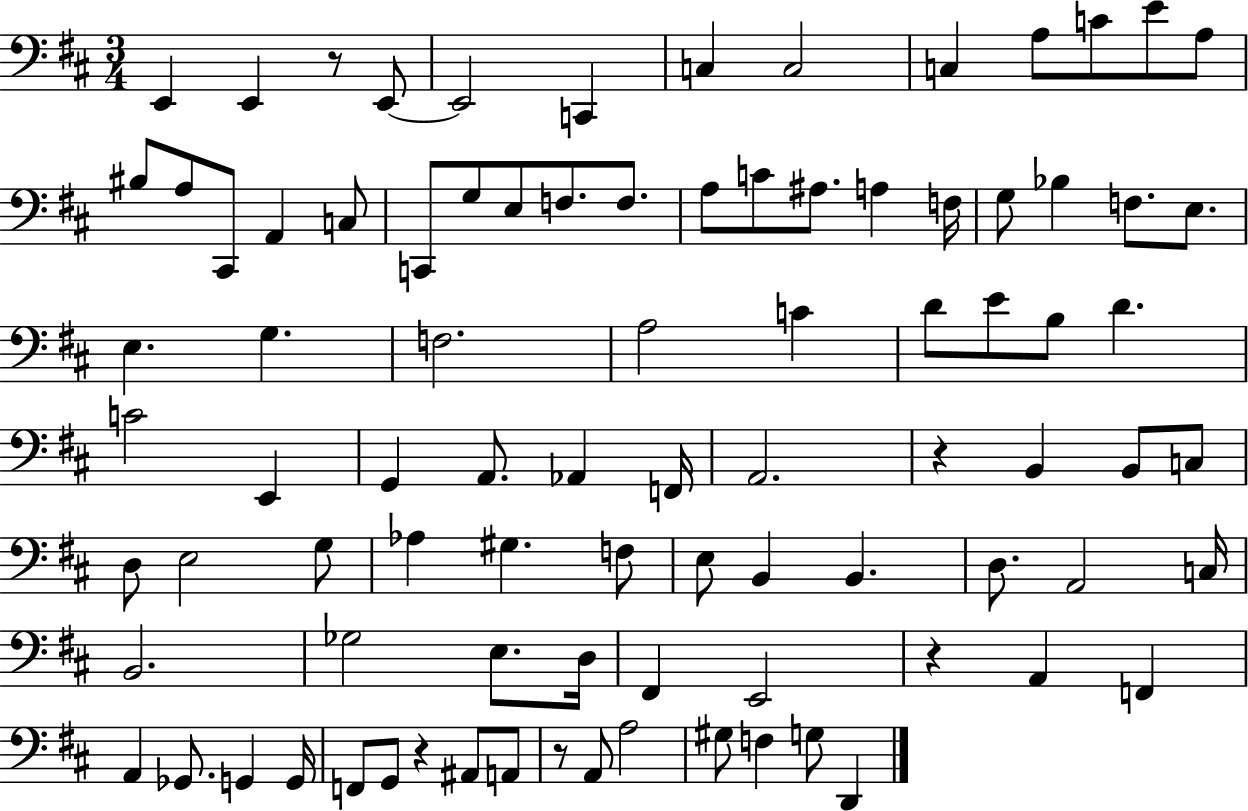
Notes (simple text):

E2/q E2/q R/e E2/e E2/h C2/q C3/q C3/h C3/q A3/e C4/e E4/e A3/e B#3/e A3/e C#2/e A2/q C3/e C2/e G3/e E3/e F3/e. F3/e. A3/e C4/e A#3/e. A3/q F3/s G3/e Bb3/q F3/e. E3/e. E3/q. G3/q. F3/h. A3/h C4/q D4/e E4/e B3/e D4/q. C4/h E2/q G2/q A2/e. Ab2/q F2/s A2/h. R/q B2/q B2/e C3/e D3/e E3/h G3/e Ab3/q G#3/q. F3/e E3/e B2/q B2/q. D3/e. A2/h C3/s B2/h. Gb3/h E3/e. D3/s F#2/q E2/h R/q A2/q F2/q A2/q Gb2/e. G2/q G2/s F2/e G2/e R/q A#2/e A2/e R/e A2/e A3/h G#3/e F3/q G3/e D2/q